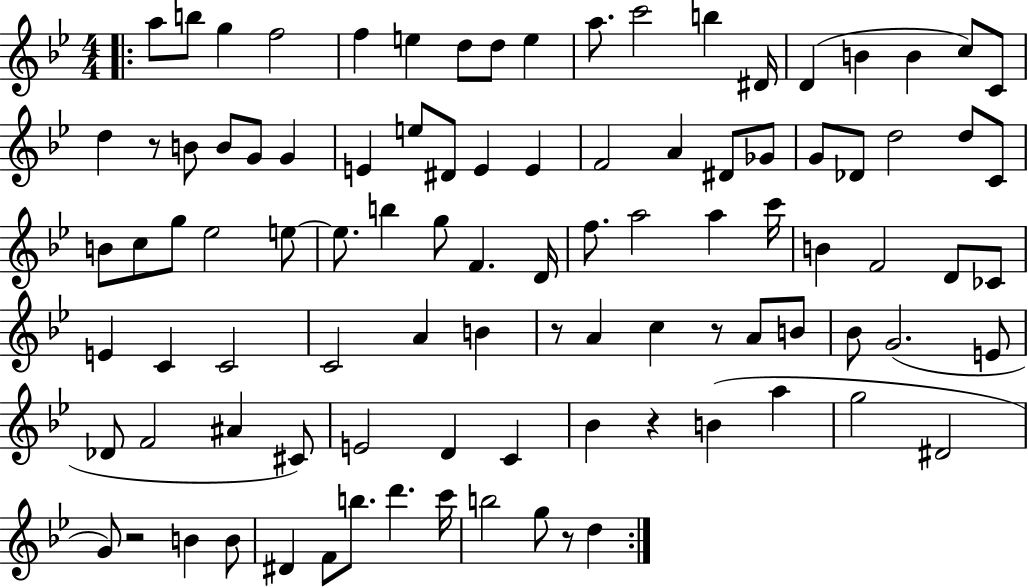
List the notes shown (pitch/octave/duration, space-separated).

A5/e B5/e G5/q F5/h F5/q E5/q D5/e D5/e E5/q A5/e. C6/h B5/q D#4/s D4/q B4/q B4/q C5/e C4/e D5/q R/e B4/e B4/e G4/e G4/q E4/q E5/e D#4/e E4/q E4/q F4/h A4/q D#4/e Gb4/e G4/e Db4/e D5/h D5/e C4/e B4/e C5/e G5/e Eb5/h E5/e E5/e. B5/q G5/e F4/q. D4/s F5/e. A5/h A5/q C6/s B4/q F4/h D4/e Cb4/e E4/q C4/q C4/h C4/h A4/q B4/q R/e A4/q C5/q R/e A4/e B4/e Bb4/e G4/h. E4/e Db4/e F4/h A#4/q C#4/e E4/h D4/q C4/q Bb4/q R/q B4/q A5/q G5/h D#4/h G4/e R/h B4/q B4/e D#4/q F4/e B5/e. D6/q. C6/s B5/h G5/e R/e D5/q